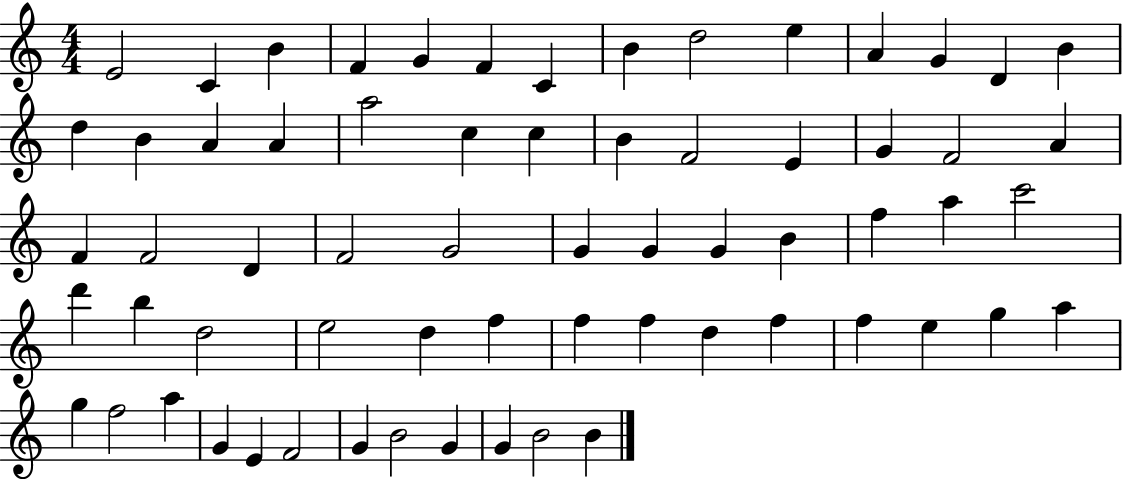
X:1
T:
M:4/4
L:1/8
K:C
E4 C2 B2 | F2 G2 F2 C2 | B2 d4 e2 | A2 G2 D2 B2 |
d2 B2 A2 A2 | a4 c2 c2 | B2 F4 E2 | G2 F4 A2 |
F2 F4 D2 | F4 G4 | G2 G2 G2 B2 | f2 a2 c'4 |
d'2 b2 d4 | e4 d2 f2 | f2 f2 d2 f2 | f2 e2 g2 a2 |
g2 f4 a2 | G2 E2 F4 | G2 B4 G2 | G2 B4 B2 |]